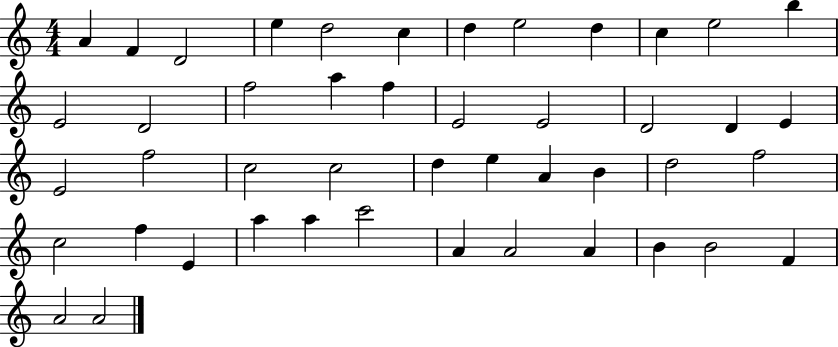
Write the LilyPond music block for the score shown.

{
  \clef treble
  \numericTimeSignature
  \time 4/4
  \key c \major
  a'4 f'4 d'2 | e''4 d''2 c''4 | d''4 e''2 d''4 | c''4 e''2 b''4 | \break e'2 d'2 | f''2 a''4 f''4 | e'2 e'2 | d'2 d'4 e'4 | \break e'2 f''2 | c''2 c''2 | d''4 e''4 a'4 b'4 | d''2 f''2 | \break c''2 f''4 e'4 | a''4 a''4 c'''2 | a'4 a'2 a'4 | b'4 b'2 f'4 | \break a'2 a'2 | \bar "|."
}